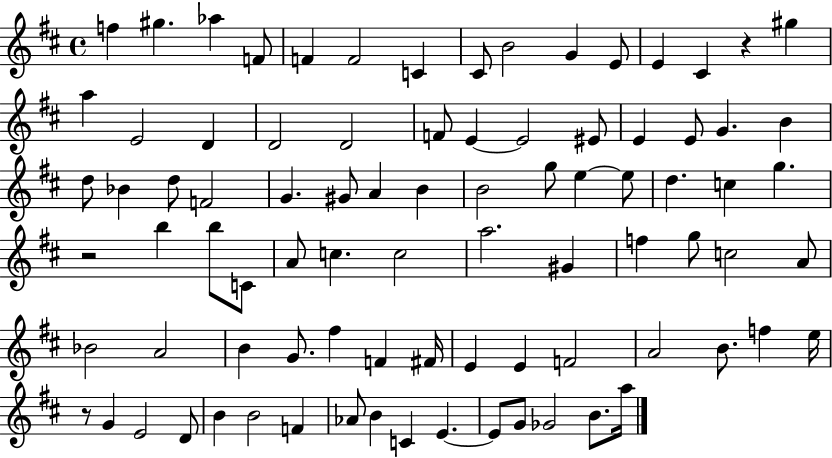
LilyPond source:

{
  \clef treble
  \time 4/4
  \defaultTimeSignature
  \key d \major
  f''4 gis''4. aes''4 f'8 | f'4 f'2 c'4 | cis'8 b'2 g'4 e'8 | e'4 cis'4 r4 gis''4 | \break a''4 e'2 d'4 | d'2 d'2 | f'8 e'4~ e'2 eis'8 | e'4 e'8 g'4. b'4 | \break d''8 bes'4 d''8 f'2 | g'4. gis'8 a'4 b'4 | b'2 g''8 e''4~ e''8 | d''4. c''4 g''4. | \break r2 b''4 b''8 c'8 | a'8 c''4. c''2 | a''2. gis'4 | f''4 g''8 c''2 a'8 | \break bes'2 a'2 | b'4 g'8. fis''4 f'4 fis'16 | e'4 e'4 f'2 | a'2 b'8. f''4 e''16 | \break r8 g'4 e'2 d'8 | b'4 b'2 f'4 | aes'8 b'4 c'4 e'4.~ | e'8 g'8 ges'2 b'8. a''16 | \break \bar "|."
}